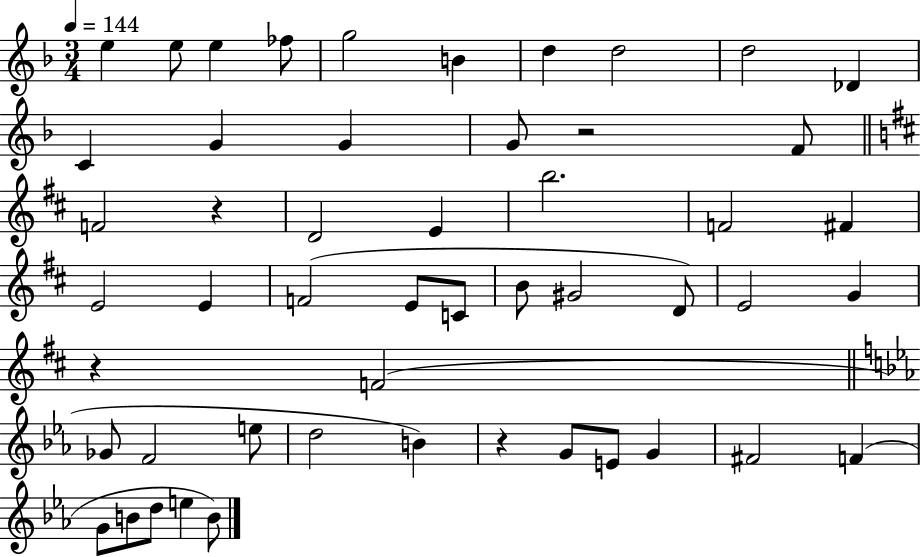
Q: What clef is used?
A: treble